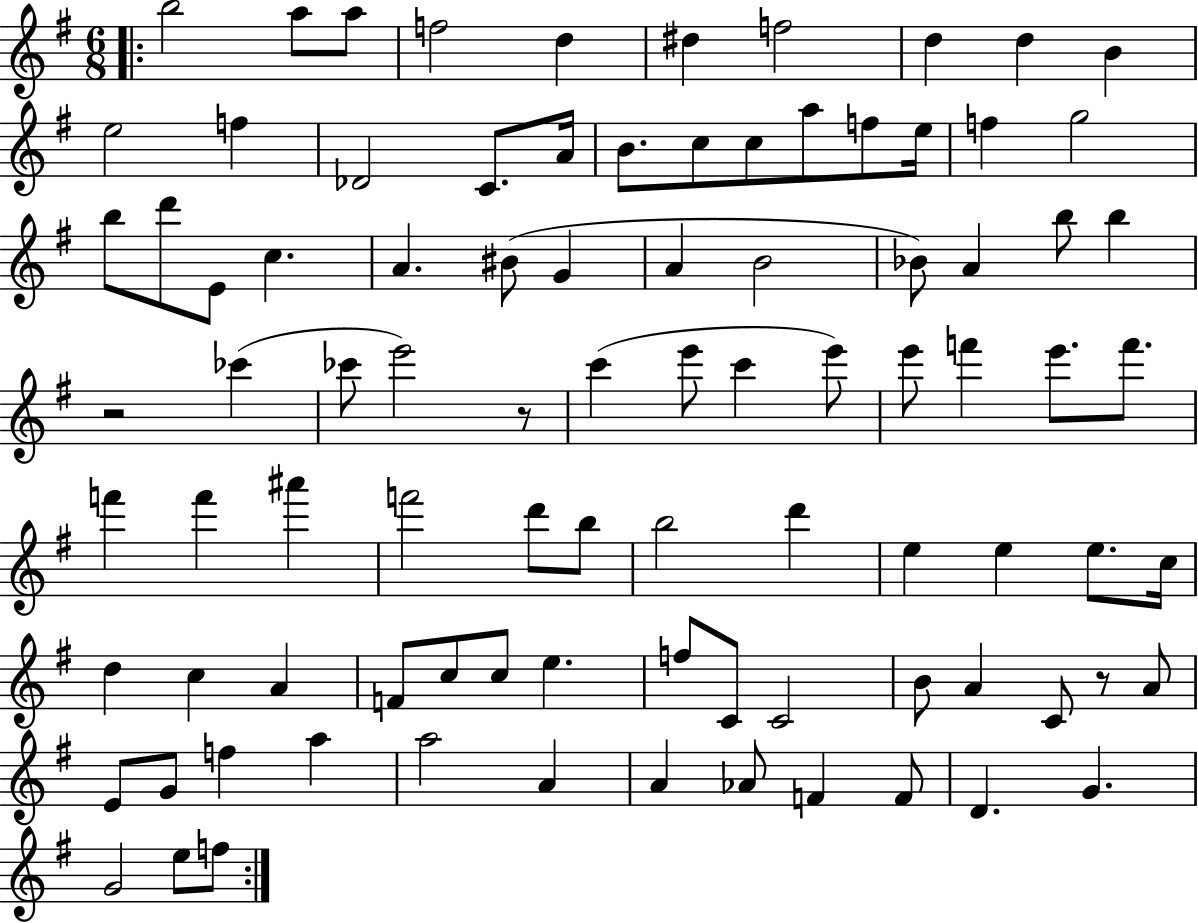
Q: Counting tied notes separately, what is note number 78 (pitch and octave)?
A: A5